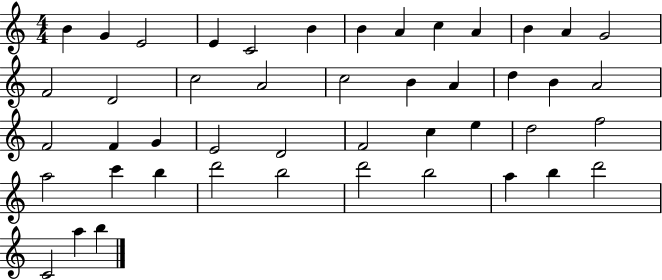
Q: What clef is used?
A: treble